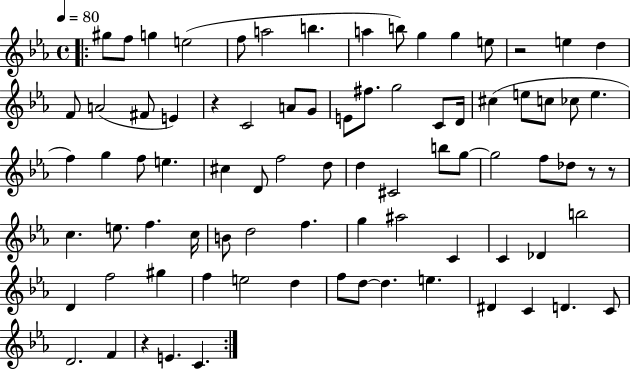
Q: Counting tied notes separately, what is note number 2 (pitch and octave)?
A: F5